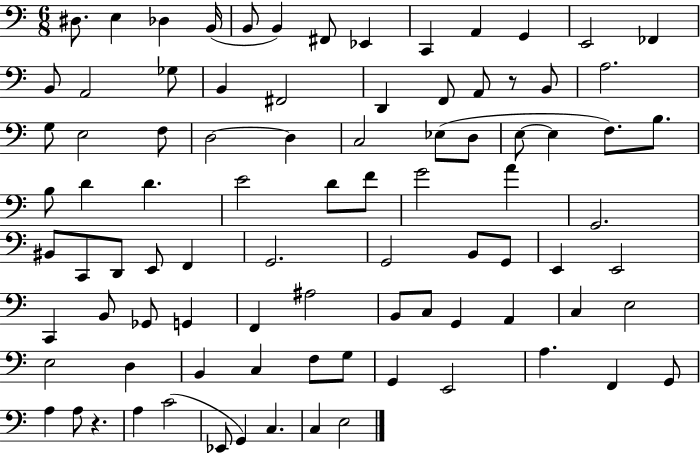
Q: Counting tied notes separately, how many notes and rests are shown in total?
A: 89